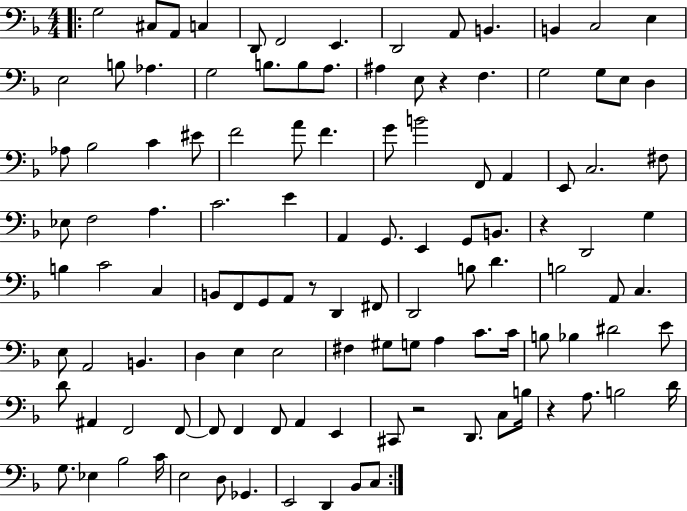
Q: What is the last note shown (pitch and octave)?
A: C3